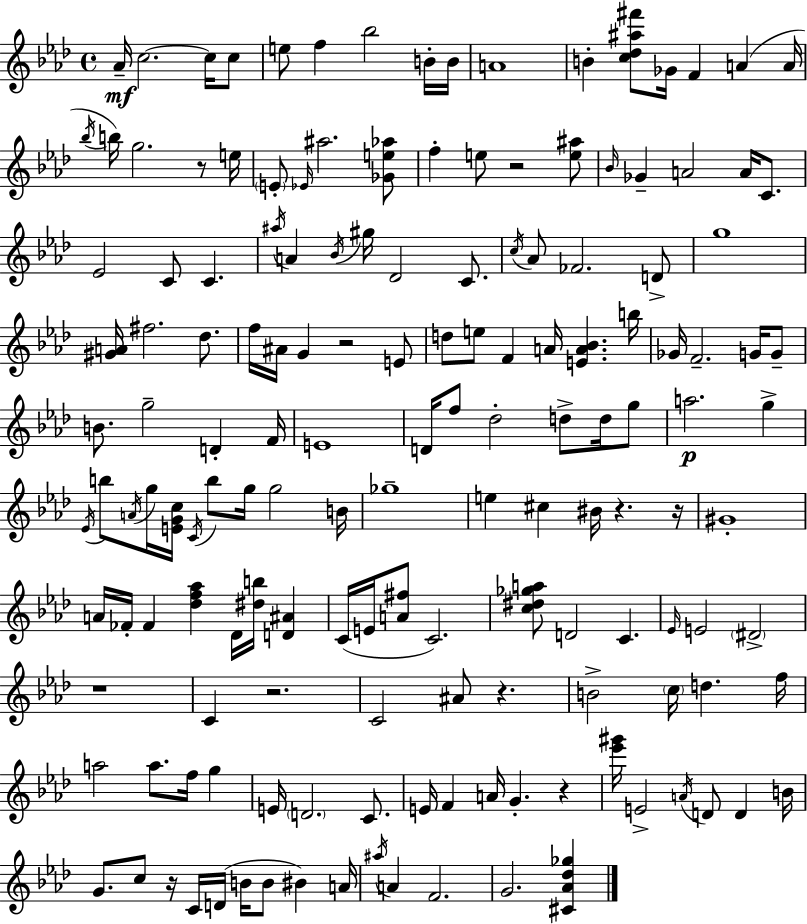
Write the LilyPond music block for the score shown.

{
  \clef treble
  \time 4/4
  \defaultTimeSignature
  \key aes \major
  aes'16--\mf c''2.~ c''16 c''8 | e''8 f''4 bes''2 b'16-. b'16 | a'1 | b'4-. <c'' des'' ais'' fis'''>8 ges'16 f'4 a'4( a'16 | \break \acciaccatura { bes''16 }) b''16 g''2. r8 e''16 | \parenthesize e'8-. \grace { ees'16 } ais''2. <ges' e'' aes''>8 | f''4-. e''8 r2 <e'' ais''>8 | \grace { bes'16 } ges'4-- a'2 a'16 c'8. | \break ees'2 c'8 c'4. | \acciaccatura { ais''16 } a'4 \acciaccatura { bes'16 } gis''16 des'2 c'8. | \acciaccatura { c''16 } aes'8 fes'2. d'8-> | g''1 | \break <gis' a'>16 fis''2. des''8. | f''16 ais'16 g'4 r2 e'8 | d''8 e''8 f'4 a'16 <e' a' bes'>4. b''16 | ges'16 f'2.-- g'16 g'8-- | \break b'8. g''2-- d'4-. f'16 | e'1 | d'16 f''8 des''2-. d''8-> d''16 g''8 | a''2.\p g''4-> | \break \acciaccatura { ees'16 } b''8 \acciaccatura { a'16 } g''16 <e' g' c''>16 \acciaccatura { c'16 } b''8 g''16 g''2 b'16 | ges''1-- | e''4 cis''4 bis'16 r4. r16 | gis'1-. | \break a'16 fes'16-. fes'4 <des'' f'' aes''>4 des'16 <dis'' b''>16 <d' ais'>4 | c'16( e'16 <a' fis''>8 c'2.) | <c'' dis'' ges'' a''>8 d'2 c'4. | \grace { ees'16 } e'2 \parenthesize dis'2-> | \break r1 | c'4 r2. | c'2 ais'8 r4. | b'2-> \parenthesize c''16 d''4. f''16 | \break a''2 a''8. f''16 g''4 | e'16 \parenthesize d'2. c'8. | e'16 f'4 a'16 g'4.-. r4 | <ees''' gis'''>16 e'2-> \acciaccatura { a'16 } d'8 d'4 b'16 | \break g'8. c''8 r16 c'16 d'16( b'16 b'8 bis'4) a'16 | \acciaccatura { ais''16 } a'4 f'2. | g'2. <cis' aes' des'' ges''>4 | \bar "|."
}